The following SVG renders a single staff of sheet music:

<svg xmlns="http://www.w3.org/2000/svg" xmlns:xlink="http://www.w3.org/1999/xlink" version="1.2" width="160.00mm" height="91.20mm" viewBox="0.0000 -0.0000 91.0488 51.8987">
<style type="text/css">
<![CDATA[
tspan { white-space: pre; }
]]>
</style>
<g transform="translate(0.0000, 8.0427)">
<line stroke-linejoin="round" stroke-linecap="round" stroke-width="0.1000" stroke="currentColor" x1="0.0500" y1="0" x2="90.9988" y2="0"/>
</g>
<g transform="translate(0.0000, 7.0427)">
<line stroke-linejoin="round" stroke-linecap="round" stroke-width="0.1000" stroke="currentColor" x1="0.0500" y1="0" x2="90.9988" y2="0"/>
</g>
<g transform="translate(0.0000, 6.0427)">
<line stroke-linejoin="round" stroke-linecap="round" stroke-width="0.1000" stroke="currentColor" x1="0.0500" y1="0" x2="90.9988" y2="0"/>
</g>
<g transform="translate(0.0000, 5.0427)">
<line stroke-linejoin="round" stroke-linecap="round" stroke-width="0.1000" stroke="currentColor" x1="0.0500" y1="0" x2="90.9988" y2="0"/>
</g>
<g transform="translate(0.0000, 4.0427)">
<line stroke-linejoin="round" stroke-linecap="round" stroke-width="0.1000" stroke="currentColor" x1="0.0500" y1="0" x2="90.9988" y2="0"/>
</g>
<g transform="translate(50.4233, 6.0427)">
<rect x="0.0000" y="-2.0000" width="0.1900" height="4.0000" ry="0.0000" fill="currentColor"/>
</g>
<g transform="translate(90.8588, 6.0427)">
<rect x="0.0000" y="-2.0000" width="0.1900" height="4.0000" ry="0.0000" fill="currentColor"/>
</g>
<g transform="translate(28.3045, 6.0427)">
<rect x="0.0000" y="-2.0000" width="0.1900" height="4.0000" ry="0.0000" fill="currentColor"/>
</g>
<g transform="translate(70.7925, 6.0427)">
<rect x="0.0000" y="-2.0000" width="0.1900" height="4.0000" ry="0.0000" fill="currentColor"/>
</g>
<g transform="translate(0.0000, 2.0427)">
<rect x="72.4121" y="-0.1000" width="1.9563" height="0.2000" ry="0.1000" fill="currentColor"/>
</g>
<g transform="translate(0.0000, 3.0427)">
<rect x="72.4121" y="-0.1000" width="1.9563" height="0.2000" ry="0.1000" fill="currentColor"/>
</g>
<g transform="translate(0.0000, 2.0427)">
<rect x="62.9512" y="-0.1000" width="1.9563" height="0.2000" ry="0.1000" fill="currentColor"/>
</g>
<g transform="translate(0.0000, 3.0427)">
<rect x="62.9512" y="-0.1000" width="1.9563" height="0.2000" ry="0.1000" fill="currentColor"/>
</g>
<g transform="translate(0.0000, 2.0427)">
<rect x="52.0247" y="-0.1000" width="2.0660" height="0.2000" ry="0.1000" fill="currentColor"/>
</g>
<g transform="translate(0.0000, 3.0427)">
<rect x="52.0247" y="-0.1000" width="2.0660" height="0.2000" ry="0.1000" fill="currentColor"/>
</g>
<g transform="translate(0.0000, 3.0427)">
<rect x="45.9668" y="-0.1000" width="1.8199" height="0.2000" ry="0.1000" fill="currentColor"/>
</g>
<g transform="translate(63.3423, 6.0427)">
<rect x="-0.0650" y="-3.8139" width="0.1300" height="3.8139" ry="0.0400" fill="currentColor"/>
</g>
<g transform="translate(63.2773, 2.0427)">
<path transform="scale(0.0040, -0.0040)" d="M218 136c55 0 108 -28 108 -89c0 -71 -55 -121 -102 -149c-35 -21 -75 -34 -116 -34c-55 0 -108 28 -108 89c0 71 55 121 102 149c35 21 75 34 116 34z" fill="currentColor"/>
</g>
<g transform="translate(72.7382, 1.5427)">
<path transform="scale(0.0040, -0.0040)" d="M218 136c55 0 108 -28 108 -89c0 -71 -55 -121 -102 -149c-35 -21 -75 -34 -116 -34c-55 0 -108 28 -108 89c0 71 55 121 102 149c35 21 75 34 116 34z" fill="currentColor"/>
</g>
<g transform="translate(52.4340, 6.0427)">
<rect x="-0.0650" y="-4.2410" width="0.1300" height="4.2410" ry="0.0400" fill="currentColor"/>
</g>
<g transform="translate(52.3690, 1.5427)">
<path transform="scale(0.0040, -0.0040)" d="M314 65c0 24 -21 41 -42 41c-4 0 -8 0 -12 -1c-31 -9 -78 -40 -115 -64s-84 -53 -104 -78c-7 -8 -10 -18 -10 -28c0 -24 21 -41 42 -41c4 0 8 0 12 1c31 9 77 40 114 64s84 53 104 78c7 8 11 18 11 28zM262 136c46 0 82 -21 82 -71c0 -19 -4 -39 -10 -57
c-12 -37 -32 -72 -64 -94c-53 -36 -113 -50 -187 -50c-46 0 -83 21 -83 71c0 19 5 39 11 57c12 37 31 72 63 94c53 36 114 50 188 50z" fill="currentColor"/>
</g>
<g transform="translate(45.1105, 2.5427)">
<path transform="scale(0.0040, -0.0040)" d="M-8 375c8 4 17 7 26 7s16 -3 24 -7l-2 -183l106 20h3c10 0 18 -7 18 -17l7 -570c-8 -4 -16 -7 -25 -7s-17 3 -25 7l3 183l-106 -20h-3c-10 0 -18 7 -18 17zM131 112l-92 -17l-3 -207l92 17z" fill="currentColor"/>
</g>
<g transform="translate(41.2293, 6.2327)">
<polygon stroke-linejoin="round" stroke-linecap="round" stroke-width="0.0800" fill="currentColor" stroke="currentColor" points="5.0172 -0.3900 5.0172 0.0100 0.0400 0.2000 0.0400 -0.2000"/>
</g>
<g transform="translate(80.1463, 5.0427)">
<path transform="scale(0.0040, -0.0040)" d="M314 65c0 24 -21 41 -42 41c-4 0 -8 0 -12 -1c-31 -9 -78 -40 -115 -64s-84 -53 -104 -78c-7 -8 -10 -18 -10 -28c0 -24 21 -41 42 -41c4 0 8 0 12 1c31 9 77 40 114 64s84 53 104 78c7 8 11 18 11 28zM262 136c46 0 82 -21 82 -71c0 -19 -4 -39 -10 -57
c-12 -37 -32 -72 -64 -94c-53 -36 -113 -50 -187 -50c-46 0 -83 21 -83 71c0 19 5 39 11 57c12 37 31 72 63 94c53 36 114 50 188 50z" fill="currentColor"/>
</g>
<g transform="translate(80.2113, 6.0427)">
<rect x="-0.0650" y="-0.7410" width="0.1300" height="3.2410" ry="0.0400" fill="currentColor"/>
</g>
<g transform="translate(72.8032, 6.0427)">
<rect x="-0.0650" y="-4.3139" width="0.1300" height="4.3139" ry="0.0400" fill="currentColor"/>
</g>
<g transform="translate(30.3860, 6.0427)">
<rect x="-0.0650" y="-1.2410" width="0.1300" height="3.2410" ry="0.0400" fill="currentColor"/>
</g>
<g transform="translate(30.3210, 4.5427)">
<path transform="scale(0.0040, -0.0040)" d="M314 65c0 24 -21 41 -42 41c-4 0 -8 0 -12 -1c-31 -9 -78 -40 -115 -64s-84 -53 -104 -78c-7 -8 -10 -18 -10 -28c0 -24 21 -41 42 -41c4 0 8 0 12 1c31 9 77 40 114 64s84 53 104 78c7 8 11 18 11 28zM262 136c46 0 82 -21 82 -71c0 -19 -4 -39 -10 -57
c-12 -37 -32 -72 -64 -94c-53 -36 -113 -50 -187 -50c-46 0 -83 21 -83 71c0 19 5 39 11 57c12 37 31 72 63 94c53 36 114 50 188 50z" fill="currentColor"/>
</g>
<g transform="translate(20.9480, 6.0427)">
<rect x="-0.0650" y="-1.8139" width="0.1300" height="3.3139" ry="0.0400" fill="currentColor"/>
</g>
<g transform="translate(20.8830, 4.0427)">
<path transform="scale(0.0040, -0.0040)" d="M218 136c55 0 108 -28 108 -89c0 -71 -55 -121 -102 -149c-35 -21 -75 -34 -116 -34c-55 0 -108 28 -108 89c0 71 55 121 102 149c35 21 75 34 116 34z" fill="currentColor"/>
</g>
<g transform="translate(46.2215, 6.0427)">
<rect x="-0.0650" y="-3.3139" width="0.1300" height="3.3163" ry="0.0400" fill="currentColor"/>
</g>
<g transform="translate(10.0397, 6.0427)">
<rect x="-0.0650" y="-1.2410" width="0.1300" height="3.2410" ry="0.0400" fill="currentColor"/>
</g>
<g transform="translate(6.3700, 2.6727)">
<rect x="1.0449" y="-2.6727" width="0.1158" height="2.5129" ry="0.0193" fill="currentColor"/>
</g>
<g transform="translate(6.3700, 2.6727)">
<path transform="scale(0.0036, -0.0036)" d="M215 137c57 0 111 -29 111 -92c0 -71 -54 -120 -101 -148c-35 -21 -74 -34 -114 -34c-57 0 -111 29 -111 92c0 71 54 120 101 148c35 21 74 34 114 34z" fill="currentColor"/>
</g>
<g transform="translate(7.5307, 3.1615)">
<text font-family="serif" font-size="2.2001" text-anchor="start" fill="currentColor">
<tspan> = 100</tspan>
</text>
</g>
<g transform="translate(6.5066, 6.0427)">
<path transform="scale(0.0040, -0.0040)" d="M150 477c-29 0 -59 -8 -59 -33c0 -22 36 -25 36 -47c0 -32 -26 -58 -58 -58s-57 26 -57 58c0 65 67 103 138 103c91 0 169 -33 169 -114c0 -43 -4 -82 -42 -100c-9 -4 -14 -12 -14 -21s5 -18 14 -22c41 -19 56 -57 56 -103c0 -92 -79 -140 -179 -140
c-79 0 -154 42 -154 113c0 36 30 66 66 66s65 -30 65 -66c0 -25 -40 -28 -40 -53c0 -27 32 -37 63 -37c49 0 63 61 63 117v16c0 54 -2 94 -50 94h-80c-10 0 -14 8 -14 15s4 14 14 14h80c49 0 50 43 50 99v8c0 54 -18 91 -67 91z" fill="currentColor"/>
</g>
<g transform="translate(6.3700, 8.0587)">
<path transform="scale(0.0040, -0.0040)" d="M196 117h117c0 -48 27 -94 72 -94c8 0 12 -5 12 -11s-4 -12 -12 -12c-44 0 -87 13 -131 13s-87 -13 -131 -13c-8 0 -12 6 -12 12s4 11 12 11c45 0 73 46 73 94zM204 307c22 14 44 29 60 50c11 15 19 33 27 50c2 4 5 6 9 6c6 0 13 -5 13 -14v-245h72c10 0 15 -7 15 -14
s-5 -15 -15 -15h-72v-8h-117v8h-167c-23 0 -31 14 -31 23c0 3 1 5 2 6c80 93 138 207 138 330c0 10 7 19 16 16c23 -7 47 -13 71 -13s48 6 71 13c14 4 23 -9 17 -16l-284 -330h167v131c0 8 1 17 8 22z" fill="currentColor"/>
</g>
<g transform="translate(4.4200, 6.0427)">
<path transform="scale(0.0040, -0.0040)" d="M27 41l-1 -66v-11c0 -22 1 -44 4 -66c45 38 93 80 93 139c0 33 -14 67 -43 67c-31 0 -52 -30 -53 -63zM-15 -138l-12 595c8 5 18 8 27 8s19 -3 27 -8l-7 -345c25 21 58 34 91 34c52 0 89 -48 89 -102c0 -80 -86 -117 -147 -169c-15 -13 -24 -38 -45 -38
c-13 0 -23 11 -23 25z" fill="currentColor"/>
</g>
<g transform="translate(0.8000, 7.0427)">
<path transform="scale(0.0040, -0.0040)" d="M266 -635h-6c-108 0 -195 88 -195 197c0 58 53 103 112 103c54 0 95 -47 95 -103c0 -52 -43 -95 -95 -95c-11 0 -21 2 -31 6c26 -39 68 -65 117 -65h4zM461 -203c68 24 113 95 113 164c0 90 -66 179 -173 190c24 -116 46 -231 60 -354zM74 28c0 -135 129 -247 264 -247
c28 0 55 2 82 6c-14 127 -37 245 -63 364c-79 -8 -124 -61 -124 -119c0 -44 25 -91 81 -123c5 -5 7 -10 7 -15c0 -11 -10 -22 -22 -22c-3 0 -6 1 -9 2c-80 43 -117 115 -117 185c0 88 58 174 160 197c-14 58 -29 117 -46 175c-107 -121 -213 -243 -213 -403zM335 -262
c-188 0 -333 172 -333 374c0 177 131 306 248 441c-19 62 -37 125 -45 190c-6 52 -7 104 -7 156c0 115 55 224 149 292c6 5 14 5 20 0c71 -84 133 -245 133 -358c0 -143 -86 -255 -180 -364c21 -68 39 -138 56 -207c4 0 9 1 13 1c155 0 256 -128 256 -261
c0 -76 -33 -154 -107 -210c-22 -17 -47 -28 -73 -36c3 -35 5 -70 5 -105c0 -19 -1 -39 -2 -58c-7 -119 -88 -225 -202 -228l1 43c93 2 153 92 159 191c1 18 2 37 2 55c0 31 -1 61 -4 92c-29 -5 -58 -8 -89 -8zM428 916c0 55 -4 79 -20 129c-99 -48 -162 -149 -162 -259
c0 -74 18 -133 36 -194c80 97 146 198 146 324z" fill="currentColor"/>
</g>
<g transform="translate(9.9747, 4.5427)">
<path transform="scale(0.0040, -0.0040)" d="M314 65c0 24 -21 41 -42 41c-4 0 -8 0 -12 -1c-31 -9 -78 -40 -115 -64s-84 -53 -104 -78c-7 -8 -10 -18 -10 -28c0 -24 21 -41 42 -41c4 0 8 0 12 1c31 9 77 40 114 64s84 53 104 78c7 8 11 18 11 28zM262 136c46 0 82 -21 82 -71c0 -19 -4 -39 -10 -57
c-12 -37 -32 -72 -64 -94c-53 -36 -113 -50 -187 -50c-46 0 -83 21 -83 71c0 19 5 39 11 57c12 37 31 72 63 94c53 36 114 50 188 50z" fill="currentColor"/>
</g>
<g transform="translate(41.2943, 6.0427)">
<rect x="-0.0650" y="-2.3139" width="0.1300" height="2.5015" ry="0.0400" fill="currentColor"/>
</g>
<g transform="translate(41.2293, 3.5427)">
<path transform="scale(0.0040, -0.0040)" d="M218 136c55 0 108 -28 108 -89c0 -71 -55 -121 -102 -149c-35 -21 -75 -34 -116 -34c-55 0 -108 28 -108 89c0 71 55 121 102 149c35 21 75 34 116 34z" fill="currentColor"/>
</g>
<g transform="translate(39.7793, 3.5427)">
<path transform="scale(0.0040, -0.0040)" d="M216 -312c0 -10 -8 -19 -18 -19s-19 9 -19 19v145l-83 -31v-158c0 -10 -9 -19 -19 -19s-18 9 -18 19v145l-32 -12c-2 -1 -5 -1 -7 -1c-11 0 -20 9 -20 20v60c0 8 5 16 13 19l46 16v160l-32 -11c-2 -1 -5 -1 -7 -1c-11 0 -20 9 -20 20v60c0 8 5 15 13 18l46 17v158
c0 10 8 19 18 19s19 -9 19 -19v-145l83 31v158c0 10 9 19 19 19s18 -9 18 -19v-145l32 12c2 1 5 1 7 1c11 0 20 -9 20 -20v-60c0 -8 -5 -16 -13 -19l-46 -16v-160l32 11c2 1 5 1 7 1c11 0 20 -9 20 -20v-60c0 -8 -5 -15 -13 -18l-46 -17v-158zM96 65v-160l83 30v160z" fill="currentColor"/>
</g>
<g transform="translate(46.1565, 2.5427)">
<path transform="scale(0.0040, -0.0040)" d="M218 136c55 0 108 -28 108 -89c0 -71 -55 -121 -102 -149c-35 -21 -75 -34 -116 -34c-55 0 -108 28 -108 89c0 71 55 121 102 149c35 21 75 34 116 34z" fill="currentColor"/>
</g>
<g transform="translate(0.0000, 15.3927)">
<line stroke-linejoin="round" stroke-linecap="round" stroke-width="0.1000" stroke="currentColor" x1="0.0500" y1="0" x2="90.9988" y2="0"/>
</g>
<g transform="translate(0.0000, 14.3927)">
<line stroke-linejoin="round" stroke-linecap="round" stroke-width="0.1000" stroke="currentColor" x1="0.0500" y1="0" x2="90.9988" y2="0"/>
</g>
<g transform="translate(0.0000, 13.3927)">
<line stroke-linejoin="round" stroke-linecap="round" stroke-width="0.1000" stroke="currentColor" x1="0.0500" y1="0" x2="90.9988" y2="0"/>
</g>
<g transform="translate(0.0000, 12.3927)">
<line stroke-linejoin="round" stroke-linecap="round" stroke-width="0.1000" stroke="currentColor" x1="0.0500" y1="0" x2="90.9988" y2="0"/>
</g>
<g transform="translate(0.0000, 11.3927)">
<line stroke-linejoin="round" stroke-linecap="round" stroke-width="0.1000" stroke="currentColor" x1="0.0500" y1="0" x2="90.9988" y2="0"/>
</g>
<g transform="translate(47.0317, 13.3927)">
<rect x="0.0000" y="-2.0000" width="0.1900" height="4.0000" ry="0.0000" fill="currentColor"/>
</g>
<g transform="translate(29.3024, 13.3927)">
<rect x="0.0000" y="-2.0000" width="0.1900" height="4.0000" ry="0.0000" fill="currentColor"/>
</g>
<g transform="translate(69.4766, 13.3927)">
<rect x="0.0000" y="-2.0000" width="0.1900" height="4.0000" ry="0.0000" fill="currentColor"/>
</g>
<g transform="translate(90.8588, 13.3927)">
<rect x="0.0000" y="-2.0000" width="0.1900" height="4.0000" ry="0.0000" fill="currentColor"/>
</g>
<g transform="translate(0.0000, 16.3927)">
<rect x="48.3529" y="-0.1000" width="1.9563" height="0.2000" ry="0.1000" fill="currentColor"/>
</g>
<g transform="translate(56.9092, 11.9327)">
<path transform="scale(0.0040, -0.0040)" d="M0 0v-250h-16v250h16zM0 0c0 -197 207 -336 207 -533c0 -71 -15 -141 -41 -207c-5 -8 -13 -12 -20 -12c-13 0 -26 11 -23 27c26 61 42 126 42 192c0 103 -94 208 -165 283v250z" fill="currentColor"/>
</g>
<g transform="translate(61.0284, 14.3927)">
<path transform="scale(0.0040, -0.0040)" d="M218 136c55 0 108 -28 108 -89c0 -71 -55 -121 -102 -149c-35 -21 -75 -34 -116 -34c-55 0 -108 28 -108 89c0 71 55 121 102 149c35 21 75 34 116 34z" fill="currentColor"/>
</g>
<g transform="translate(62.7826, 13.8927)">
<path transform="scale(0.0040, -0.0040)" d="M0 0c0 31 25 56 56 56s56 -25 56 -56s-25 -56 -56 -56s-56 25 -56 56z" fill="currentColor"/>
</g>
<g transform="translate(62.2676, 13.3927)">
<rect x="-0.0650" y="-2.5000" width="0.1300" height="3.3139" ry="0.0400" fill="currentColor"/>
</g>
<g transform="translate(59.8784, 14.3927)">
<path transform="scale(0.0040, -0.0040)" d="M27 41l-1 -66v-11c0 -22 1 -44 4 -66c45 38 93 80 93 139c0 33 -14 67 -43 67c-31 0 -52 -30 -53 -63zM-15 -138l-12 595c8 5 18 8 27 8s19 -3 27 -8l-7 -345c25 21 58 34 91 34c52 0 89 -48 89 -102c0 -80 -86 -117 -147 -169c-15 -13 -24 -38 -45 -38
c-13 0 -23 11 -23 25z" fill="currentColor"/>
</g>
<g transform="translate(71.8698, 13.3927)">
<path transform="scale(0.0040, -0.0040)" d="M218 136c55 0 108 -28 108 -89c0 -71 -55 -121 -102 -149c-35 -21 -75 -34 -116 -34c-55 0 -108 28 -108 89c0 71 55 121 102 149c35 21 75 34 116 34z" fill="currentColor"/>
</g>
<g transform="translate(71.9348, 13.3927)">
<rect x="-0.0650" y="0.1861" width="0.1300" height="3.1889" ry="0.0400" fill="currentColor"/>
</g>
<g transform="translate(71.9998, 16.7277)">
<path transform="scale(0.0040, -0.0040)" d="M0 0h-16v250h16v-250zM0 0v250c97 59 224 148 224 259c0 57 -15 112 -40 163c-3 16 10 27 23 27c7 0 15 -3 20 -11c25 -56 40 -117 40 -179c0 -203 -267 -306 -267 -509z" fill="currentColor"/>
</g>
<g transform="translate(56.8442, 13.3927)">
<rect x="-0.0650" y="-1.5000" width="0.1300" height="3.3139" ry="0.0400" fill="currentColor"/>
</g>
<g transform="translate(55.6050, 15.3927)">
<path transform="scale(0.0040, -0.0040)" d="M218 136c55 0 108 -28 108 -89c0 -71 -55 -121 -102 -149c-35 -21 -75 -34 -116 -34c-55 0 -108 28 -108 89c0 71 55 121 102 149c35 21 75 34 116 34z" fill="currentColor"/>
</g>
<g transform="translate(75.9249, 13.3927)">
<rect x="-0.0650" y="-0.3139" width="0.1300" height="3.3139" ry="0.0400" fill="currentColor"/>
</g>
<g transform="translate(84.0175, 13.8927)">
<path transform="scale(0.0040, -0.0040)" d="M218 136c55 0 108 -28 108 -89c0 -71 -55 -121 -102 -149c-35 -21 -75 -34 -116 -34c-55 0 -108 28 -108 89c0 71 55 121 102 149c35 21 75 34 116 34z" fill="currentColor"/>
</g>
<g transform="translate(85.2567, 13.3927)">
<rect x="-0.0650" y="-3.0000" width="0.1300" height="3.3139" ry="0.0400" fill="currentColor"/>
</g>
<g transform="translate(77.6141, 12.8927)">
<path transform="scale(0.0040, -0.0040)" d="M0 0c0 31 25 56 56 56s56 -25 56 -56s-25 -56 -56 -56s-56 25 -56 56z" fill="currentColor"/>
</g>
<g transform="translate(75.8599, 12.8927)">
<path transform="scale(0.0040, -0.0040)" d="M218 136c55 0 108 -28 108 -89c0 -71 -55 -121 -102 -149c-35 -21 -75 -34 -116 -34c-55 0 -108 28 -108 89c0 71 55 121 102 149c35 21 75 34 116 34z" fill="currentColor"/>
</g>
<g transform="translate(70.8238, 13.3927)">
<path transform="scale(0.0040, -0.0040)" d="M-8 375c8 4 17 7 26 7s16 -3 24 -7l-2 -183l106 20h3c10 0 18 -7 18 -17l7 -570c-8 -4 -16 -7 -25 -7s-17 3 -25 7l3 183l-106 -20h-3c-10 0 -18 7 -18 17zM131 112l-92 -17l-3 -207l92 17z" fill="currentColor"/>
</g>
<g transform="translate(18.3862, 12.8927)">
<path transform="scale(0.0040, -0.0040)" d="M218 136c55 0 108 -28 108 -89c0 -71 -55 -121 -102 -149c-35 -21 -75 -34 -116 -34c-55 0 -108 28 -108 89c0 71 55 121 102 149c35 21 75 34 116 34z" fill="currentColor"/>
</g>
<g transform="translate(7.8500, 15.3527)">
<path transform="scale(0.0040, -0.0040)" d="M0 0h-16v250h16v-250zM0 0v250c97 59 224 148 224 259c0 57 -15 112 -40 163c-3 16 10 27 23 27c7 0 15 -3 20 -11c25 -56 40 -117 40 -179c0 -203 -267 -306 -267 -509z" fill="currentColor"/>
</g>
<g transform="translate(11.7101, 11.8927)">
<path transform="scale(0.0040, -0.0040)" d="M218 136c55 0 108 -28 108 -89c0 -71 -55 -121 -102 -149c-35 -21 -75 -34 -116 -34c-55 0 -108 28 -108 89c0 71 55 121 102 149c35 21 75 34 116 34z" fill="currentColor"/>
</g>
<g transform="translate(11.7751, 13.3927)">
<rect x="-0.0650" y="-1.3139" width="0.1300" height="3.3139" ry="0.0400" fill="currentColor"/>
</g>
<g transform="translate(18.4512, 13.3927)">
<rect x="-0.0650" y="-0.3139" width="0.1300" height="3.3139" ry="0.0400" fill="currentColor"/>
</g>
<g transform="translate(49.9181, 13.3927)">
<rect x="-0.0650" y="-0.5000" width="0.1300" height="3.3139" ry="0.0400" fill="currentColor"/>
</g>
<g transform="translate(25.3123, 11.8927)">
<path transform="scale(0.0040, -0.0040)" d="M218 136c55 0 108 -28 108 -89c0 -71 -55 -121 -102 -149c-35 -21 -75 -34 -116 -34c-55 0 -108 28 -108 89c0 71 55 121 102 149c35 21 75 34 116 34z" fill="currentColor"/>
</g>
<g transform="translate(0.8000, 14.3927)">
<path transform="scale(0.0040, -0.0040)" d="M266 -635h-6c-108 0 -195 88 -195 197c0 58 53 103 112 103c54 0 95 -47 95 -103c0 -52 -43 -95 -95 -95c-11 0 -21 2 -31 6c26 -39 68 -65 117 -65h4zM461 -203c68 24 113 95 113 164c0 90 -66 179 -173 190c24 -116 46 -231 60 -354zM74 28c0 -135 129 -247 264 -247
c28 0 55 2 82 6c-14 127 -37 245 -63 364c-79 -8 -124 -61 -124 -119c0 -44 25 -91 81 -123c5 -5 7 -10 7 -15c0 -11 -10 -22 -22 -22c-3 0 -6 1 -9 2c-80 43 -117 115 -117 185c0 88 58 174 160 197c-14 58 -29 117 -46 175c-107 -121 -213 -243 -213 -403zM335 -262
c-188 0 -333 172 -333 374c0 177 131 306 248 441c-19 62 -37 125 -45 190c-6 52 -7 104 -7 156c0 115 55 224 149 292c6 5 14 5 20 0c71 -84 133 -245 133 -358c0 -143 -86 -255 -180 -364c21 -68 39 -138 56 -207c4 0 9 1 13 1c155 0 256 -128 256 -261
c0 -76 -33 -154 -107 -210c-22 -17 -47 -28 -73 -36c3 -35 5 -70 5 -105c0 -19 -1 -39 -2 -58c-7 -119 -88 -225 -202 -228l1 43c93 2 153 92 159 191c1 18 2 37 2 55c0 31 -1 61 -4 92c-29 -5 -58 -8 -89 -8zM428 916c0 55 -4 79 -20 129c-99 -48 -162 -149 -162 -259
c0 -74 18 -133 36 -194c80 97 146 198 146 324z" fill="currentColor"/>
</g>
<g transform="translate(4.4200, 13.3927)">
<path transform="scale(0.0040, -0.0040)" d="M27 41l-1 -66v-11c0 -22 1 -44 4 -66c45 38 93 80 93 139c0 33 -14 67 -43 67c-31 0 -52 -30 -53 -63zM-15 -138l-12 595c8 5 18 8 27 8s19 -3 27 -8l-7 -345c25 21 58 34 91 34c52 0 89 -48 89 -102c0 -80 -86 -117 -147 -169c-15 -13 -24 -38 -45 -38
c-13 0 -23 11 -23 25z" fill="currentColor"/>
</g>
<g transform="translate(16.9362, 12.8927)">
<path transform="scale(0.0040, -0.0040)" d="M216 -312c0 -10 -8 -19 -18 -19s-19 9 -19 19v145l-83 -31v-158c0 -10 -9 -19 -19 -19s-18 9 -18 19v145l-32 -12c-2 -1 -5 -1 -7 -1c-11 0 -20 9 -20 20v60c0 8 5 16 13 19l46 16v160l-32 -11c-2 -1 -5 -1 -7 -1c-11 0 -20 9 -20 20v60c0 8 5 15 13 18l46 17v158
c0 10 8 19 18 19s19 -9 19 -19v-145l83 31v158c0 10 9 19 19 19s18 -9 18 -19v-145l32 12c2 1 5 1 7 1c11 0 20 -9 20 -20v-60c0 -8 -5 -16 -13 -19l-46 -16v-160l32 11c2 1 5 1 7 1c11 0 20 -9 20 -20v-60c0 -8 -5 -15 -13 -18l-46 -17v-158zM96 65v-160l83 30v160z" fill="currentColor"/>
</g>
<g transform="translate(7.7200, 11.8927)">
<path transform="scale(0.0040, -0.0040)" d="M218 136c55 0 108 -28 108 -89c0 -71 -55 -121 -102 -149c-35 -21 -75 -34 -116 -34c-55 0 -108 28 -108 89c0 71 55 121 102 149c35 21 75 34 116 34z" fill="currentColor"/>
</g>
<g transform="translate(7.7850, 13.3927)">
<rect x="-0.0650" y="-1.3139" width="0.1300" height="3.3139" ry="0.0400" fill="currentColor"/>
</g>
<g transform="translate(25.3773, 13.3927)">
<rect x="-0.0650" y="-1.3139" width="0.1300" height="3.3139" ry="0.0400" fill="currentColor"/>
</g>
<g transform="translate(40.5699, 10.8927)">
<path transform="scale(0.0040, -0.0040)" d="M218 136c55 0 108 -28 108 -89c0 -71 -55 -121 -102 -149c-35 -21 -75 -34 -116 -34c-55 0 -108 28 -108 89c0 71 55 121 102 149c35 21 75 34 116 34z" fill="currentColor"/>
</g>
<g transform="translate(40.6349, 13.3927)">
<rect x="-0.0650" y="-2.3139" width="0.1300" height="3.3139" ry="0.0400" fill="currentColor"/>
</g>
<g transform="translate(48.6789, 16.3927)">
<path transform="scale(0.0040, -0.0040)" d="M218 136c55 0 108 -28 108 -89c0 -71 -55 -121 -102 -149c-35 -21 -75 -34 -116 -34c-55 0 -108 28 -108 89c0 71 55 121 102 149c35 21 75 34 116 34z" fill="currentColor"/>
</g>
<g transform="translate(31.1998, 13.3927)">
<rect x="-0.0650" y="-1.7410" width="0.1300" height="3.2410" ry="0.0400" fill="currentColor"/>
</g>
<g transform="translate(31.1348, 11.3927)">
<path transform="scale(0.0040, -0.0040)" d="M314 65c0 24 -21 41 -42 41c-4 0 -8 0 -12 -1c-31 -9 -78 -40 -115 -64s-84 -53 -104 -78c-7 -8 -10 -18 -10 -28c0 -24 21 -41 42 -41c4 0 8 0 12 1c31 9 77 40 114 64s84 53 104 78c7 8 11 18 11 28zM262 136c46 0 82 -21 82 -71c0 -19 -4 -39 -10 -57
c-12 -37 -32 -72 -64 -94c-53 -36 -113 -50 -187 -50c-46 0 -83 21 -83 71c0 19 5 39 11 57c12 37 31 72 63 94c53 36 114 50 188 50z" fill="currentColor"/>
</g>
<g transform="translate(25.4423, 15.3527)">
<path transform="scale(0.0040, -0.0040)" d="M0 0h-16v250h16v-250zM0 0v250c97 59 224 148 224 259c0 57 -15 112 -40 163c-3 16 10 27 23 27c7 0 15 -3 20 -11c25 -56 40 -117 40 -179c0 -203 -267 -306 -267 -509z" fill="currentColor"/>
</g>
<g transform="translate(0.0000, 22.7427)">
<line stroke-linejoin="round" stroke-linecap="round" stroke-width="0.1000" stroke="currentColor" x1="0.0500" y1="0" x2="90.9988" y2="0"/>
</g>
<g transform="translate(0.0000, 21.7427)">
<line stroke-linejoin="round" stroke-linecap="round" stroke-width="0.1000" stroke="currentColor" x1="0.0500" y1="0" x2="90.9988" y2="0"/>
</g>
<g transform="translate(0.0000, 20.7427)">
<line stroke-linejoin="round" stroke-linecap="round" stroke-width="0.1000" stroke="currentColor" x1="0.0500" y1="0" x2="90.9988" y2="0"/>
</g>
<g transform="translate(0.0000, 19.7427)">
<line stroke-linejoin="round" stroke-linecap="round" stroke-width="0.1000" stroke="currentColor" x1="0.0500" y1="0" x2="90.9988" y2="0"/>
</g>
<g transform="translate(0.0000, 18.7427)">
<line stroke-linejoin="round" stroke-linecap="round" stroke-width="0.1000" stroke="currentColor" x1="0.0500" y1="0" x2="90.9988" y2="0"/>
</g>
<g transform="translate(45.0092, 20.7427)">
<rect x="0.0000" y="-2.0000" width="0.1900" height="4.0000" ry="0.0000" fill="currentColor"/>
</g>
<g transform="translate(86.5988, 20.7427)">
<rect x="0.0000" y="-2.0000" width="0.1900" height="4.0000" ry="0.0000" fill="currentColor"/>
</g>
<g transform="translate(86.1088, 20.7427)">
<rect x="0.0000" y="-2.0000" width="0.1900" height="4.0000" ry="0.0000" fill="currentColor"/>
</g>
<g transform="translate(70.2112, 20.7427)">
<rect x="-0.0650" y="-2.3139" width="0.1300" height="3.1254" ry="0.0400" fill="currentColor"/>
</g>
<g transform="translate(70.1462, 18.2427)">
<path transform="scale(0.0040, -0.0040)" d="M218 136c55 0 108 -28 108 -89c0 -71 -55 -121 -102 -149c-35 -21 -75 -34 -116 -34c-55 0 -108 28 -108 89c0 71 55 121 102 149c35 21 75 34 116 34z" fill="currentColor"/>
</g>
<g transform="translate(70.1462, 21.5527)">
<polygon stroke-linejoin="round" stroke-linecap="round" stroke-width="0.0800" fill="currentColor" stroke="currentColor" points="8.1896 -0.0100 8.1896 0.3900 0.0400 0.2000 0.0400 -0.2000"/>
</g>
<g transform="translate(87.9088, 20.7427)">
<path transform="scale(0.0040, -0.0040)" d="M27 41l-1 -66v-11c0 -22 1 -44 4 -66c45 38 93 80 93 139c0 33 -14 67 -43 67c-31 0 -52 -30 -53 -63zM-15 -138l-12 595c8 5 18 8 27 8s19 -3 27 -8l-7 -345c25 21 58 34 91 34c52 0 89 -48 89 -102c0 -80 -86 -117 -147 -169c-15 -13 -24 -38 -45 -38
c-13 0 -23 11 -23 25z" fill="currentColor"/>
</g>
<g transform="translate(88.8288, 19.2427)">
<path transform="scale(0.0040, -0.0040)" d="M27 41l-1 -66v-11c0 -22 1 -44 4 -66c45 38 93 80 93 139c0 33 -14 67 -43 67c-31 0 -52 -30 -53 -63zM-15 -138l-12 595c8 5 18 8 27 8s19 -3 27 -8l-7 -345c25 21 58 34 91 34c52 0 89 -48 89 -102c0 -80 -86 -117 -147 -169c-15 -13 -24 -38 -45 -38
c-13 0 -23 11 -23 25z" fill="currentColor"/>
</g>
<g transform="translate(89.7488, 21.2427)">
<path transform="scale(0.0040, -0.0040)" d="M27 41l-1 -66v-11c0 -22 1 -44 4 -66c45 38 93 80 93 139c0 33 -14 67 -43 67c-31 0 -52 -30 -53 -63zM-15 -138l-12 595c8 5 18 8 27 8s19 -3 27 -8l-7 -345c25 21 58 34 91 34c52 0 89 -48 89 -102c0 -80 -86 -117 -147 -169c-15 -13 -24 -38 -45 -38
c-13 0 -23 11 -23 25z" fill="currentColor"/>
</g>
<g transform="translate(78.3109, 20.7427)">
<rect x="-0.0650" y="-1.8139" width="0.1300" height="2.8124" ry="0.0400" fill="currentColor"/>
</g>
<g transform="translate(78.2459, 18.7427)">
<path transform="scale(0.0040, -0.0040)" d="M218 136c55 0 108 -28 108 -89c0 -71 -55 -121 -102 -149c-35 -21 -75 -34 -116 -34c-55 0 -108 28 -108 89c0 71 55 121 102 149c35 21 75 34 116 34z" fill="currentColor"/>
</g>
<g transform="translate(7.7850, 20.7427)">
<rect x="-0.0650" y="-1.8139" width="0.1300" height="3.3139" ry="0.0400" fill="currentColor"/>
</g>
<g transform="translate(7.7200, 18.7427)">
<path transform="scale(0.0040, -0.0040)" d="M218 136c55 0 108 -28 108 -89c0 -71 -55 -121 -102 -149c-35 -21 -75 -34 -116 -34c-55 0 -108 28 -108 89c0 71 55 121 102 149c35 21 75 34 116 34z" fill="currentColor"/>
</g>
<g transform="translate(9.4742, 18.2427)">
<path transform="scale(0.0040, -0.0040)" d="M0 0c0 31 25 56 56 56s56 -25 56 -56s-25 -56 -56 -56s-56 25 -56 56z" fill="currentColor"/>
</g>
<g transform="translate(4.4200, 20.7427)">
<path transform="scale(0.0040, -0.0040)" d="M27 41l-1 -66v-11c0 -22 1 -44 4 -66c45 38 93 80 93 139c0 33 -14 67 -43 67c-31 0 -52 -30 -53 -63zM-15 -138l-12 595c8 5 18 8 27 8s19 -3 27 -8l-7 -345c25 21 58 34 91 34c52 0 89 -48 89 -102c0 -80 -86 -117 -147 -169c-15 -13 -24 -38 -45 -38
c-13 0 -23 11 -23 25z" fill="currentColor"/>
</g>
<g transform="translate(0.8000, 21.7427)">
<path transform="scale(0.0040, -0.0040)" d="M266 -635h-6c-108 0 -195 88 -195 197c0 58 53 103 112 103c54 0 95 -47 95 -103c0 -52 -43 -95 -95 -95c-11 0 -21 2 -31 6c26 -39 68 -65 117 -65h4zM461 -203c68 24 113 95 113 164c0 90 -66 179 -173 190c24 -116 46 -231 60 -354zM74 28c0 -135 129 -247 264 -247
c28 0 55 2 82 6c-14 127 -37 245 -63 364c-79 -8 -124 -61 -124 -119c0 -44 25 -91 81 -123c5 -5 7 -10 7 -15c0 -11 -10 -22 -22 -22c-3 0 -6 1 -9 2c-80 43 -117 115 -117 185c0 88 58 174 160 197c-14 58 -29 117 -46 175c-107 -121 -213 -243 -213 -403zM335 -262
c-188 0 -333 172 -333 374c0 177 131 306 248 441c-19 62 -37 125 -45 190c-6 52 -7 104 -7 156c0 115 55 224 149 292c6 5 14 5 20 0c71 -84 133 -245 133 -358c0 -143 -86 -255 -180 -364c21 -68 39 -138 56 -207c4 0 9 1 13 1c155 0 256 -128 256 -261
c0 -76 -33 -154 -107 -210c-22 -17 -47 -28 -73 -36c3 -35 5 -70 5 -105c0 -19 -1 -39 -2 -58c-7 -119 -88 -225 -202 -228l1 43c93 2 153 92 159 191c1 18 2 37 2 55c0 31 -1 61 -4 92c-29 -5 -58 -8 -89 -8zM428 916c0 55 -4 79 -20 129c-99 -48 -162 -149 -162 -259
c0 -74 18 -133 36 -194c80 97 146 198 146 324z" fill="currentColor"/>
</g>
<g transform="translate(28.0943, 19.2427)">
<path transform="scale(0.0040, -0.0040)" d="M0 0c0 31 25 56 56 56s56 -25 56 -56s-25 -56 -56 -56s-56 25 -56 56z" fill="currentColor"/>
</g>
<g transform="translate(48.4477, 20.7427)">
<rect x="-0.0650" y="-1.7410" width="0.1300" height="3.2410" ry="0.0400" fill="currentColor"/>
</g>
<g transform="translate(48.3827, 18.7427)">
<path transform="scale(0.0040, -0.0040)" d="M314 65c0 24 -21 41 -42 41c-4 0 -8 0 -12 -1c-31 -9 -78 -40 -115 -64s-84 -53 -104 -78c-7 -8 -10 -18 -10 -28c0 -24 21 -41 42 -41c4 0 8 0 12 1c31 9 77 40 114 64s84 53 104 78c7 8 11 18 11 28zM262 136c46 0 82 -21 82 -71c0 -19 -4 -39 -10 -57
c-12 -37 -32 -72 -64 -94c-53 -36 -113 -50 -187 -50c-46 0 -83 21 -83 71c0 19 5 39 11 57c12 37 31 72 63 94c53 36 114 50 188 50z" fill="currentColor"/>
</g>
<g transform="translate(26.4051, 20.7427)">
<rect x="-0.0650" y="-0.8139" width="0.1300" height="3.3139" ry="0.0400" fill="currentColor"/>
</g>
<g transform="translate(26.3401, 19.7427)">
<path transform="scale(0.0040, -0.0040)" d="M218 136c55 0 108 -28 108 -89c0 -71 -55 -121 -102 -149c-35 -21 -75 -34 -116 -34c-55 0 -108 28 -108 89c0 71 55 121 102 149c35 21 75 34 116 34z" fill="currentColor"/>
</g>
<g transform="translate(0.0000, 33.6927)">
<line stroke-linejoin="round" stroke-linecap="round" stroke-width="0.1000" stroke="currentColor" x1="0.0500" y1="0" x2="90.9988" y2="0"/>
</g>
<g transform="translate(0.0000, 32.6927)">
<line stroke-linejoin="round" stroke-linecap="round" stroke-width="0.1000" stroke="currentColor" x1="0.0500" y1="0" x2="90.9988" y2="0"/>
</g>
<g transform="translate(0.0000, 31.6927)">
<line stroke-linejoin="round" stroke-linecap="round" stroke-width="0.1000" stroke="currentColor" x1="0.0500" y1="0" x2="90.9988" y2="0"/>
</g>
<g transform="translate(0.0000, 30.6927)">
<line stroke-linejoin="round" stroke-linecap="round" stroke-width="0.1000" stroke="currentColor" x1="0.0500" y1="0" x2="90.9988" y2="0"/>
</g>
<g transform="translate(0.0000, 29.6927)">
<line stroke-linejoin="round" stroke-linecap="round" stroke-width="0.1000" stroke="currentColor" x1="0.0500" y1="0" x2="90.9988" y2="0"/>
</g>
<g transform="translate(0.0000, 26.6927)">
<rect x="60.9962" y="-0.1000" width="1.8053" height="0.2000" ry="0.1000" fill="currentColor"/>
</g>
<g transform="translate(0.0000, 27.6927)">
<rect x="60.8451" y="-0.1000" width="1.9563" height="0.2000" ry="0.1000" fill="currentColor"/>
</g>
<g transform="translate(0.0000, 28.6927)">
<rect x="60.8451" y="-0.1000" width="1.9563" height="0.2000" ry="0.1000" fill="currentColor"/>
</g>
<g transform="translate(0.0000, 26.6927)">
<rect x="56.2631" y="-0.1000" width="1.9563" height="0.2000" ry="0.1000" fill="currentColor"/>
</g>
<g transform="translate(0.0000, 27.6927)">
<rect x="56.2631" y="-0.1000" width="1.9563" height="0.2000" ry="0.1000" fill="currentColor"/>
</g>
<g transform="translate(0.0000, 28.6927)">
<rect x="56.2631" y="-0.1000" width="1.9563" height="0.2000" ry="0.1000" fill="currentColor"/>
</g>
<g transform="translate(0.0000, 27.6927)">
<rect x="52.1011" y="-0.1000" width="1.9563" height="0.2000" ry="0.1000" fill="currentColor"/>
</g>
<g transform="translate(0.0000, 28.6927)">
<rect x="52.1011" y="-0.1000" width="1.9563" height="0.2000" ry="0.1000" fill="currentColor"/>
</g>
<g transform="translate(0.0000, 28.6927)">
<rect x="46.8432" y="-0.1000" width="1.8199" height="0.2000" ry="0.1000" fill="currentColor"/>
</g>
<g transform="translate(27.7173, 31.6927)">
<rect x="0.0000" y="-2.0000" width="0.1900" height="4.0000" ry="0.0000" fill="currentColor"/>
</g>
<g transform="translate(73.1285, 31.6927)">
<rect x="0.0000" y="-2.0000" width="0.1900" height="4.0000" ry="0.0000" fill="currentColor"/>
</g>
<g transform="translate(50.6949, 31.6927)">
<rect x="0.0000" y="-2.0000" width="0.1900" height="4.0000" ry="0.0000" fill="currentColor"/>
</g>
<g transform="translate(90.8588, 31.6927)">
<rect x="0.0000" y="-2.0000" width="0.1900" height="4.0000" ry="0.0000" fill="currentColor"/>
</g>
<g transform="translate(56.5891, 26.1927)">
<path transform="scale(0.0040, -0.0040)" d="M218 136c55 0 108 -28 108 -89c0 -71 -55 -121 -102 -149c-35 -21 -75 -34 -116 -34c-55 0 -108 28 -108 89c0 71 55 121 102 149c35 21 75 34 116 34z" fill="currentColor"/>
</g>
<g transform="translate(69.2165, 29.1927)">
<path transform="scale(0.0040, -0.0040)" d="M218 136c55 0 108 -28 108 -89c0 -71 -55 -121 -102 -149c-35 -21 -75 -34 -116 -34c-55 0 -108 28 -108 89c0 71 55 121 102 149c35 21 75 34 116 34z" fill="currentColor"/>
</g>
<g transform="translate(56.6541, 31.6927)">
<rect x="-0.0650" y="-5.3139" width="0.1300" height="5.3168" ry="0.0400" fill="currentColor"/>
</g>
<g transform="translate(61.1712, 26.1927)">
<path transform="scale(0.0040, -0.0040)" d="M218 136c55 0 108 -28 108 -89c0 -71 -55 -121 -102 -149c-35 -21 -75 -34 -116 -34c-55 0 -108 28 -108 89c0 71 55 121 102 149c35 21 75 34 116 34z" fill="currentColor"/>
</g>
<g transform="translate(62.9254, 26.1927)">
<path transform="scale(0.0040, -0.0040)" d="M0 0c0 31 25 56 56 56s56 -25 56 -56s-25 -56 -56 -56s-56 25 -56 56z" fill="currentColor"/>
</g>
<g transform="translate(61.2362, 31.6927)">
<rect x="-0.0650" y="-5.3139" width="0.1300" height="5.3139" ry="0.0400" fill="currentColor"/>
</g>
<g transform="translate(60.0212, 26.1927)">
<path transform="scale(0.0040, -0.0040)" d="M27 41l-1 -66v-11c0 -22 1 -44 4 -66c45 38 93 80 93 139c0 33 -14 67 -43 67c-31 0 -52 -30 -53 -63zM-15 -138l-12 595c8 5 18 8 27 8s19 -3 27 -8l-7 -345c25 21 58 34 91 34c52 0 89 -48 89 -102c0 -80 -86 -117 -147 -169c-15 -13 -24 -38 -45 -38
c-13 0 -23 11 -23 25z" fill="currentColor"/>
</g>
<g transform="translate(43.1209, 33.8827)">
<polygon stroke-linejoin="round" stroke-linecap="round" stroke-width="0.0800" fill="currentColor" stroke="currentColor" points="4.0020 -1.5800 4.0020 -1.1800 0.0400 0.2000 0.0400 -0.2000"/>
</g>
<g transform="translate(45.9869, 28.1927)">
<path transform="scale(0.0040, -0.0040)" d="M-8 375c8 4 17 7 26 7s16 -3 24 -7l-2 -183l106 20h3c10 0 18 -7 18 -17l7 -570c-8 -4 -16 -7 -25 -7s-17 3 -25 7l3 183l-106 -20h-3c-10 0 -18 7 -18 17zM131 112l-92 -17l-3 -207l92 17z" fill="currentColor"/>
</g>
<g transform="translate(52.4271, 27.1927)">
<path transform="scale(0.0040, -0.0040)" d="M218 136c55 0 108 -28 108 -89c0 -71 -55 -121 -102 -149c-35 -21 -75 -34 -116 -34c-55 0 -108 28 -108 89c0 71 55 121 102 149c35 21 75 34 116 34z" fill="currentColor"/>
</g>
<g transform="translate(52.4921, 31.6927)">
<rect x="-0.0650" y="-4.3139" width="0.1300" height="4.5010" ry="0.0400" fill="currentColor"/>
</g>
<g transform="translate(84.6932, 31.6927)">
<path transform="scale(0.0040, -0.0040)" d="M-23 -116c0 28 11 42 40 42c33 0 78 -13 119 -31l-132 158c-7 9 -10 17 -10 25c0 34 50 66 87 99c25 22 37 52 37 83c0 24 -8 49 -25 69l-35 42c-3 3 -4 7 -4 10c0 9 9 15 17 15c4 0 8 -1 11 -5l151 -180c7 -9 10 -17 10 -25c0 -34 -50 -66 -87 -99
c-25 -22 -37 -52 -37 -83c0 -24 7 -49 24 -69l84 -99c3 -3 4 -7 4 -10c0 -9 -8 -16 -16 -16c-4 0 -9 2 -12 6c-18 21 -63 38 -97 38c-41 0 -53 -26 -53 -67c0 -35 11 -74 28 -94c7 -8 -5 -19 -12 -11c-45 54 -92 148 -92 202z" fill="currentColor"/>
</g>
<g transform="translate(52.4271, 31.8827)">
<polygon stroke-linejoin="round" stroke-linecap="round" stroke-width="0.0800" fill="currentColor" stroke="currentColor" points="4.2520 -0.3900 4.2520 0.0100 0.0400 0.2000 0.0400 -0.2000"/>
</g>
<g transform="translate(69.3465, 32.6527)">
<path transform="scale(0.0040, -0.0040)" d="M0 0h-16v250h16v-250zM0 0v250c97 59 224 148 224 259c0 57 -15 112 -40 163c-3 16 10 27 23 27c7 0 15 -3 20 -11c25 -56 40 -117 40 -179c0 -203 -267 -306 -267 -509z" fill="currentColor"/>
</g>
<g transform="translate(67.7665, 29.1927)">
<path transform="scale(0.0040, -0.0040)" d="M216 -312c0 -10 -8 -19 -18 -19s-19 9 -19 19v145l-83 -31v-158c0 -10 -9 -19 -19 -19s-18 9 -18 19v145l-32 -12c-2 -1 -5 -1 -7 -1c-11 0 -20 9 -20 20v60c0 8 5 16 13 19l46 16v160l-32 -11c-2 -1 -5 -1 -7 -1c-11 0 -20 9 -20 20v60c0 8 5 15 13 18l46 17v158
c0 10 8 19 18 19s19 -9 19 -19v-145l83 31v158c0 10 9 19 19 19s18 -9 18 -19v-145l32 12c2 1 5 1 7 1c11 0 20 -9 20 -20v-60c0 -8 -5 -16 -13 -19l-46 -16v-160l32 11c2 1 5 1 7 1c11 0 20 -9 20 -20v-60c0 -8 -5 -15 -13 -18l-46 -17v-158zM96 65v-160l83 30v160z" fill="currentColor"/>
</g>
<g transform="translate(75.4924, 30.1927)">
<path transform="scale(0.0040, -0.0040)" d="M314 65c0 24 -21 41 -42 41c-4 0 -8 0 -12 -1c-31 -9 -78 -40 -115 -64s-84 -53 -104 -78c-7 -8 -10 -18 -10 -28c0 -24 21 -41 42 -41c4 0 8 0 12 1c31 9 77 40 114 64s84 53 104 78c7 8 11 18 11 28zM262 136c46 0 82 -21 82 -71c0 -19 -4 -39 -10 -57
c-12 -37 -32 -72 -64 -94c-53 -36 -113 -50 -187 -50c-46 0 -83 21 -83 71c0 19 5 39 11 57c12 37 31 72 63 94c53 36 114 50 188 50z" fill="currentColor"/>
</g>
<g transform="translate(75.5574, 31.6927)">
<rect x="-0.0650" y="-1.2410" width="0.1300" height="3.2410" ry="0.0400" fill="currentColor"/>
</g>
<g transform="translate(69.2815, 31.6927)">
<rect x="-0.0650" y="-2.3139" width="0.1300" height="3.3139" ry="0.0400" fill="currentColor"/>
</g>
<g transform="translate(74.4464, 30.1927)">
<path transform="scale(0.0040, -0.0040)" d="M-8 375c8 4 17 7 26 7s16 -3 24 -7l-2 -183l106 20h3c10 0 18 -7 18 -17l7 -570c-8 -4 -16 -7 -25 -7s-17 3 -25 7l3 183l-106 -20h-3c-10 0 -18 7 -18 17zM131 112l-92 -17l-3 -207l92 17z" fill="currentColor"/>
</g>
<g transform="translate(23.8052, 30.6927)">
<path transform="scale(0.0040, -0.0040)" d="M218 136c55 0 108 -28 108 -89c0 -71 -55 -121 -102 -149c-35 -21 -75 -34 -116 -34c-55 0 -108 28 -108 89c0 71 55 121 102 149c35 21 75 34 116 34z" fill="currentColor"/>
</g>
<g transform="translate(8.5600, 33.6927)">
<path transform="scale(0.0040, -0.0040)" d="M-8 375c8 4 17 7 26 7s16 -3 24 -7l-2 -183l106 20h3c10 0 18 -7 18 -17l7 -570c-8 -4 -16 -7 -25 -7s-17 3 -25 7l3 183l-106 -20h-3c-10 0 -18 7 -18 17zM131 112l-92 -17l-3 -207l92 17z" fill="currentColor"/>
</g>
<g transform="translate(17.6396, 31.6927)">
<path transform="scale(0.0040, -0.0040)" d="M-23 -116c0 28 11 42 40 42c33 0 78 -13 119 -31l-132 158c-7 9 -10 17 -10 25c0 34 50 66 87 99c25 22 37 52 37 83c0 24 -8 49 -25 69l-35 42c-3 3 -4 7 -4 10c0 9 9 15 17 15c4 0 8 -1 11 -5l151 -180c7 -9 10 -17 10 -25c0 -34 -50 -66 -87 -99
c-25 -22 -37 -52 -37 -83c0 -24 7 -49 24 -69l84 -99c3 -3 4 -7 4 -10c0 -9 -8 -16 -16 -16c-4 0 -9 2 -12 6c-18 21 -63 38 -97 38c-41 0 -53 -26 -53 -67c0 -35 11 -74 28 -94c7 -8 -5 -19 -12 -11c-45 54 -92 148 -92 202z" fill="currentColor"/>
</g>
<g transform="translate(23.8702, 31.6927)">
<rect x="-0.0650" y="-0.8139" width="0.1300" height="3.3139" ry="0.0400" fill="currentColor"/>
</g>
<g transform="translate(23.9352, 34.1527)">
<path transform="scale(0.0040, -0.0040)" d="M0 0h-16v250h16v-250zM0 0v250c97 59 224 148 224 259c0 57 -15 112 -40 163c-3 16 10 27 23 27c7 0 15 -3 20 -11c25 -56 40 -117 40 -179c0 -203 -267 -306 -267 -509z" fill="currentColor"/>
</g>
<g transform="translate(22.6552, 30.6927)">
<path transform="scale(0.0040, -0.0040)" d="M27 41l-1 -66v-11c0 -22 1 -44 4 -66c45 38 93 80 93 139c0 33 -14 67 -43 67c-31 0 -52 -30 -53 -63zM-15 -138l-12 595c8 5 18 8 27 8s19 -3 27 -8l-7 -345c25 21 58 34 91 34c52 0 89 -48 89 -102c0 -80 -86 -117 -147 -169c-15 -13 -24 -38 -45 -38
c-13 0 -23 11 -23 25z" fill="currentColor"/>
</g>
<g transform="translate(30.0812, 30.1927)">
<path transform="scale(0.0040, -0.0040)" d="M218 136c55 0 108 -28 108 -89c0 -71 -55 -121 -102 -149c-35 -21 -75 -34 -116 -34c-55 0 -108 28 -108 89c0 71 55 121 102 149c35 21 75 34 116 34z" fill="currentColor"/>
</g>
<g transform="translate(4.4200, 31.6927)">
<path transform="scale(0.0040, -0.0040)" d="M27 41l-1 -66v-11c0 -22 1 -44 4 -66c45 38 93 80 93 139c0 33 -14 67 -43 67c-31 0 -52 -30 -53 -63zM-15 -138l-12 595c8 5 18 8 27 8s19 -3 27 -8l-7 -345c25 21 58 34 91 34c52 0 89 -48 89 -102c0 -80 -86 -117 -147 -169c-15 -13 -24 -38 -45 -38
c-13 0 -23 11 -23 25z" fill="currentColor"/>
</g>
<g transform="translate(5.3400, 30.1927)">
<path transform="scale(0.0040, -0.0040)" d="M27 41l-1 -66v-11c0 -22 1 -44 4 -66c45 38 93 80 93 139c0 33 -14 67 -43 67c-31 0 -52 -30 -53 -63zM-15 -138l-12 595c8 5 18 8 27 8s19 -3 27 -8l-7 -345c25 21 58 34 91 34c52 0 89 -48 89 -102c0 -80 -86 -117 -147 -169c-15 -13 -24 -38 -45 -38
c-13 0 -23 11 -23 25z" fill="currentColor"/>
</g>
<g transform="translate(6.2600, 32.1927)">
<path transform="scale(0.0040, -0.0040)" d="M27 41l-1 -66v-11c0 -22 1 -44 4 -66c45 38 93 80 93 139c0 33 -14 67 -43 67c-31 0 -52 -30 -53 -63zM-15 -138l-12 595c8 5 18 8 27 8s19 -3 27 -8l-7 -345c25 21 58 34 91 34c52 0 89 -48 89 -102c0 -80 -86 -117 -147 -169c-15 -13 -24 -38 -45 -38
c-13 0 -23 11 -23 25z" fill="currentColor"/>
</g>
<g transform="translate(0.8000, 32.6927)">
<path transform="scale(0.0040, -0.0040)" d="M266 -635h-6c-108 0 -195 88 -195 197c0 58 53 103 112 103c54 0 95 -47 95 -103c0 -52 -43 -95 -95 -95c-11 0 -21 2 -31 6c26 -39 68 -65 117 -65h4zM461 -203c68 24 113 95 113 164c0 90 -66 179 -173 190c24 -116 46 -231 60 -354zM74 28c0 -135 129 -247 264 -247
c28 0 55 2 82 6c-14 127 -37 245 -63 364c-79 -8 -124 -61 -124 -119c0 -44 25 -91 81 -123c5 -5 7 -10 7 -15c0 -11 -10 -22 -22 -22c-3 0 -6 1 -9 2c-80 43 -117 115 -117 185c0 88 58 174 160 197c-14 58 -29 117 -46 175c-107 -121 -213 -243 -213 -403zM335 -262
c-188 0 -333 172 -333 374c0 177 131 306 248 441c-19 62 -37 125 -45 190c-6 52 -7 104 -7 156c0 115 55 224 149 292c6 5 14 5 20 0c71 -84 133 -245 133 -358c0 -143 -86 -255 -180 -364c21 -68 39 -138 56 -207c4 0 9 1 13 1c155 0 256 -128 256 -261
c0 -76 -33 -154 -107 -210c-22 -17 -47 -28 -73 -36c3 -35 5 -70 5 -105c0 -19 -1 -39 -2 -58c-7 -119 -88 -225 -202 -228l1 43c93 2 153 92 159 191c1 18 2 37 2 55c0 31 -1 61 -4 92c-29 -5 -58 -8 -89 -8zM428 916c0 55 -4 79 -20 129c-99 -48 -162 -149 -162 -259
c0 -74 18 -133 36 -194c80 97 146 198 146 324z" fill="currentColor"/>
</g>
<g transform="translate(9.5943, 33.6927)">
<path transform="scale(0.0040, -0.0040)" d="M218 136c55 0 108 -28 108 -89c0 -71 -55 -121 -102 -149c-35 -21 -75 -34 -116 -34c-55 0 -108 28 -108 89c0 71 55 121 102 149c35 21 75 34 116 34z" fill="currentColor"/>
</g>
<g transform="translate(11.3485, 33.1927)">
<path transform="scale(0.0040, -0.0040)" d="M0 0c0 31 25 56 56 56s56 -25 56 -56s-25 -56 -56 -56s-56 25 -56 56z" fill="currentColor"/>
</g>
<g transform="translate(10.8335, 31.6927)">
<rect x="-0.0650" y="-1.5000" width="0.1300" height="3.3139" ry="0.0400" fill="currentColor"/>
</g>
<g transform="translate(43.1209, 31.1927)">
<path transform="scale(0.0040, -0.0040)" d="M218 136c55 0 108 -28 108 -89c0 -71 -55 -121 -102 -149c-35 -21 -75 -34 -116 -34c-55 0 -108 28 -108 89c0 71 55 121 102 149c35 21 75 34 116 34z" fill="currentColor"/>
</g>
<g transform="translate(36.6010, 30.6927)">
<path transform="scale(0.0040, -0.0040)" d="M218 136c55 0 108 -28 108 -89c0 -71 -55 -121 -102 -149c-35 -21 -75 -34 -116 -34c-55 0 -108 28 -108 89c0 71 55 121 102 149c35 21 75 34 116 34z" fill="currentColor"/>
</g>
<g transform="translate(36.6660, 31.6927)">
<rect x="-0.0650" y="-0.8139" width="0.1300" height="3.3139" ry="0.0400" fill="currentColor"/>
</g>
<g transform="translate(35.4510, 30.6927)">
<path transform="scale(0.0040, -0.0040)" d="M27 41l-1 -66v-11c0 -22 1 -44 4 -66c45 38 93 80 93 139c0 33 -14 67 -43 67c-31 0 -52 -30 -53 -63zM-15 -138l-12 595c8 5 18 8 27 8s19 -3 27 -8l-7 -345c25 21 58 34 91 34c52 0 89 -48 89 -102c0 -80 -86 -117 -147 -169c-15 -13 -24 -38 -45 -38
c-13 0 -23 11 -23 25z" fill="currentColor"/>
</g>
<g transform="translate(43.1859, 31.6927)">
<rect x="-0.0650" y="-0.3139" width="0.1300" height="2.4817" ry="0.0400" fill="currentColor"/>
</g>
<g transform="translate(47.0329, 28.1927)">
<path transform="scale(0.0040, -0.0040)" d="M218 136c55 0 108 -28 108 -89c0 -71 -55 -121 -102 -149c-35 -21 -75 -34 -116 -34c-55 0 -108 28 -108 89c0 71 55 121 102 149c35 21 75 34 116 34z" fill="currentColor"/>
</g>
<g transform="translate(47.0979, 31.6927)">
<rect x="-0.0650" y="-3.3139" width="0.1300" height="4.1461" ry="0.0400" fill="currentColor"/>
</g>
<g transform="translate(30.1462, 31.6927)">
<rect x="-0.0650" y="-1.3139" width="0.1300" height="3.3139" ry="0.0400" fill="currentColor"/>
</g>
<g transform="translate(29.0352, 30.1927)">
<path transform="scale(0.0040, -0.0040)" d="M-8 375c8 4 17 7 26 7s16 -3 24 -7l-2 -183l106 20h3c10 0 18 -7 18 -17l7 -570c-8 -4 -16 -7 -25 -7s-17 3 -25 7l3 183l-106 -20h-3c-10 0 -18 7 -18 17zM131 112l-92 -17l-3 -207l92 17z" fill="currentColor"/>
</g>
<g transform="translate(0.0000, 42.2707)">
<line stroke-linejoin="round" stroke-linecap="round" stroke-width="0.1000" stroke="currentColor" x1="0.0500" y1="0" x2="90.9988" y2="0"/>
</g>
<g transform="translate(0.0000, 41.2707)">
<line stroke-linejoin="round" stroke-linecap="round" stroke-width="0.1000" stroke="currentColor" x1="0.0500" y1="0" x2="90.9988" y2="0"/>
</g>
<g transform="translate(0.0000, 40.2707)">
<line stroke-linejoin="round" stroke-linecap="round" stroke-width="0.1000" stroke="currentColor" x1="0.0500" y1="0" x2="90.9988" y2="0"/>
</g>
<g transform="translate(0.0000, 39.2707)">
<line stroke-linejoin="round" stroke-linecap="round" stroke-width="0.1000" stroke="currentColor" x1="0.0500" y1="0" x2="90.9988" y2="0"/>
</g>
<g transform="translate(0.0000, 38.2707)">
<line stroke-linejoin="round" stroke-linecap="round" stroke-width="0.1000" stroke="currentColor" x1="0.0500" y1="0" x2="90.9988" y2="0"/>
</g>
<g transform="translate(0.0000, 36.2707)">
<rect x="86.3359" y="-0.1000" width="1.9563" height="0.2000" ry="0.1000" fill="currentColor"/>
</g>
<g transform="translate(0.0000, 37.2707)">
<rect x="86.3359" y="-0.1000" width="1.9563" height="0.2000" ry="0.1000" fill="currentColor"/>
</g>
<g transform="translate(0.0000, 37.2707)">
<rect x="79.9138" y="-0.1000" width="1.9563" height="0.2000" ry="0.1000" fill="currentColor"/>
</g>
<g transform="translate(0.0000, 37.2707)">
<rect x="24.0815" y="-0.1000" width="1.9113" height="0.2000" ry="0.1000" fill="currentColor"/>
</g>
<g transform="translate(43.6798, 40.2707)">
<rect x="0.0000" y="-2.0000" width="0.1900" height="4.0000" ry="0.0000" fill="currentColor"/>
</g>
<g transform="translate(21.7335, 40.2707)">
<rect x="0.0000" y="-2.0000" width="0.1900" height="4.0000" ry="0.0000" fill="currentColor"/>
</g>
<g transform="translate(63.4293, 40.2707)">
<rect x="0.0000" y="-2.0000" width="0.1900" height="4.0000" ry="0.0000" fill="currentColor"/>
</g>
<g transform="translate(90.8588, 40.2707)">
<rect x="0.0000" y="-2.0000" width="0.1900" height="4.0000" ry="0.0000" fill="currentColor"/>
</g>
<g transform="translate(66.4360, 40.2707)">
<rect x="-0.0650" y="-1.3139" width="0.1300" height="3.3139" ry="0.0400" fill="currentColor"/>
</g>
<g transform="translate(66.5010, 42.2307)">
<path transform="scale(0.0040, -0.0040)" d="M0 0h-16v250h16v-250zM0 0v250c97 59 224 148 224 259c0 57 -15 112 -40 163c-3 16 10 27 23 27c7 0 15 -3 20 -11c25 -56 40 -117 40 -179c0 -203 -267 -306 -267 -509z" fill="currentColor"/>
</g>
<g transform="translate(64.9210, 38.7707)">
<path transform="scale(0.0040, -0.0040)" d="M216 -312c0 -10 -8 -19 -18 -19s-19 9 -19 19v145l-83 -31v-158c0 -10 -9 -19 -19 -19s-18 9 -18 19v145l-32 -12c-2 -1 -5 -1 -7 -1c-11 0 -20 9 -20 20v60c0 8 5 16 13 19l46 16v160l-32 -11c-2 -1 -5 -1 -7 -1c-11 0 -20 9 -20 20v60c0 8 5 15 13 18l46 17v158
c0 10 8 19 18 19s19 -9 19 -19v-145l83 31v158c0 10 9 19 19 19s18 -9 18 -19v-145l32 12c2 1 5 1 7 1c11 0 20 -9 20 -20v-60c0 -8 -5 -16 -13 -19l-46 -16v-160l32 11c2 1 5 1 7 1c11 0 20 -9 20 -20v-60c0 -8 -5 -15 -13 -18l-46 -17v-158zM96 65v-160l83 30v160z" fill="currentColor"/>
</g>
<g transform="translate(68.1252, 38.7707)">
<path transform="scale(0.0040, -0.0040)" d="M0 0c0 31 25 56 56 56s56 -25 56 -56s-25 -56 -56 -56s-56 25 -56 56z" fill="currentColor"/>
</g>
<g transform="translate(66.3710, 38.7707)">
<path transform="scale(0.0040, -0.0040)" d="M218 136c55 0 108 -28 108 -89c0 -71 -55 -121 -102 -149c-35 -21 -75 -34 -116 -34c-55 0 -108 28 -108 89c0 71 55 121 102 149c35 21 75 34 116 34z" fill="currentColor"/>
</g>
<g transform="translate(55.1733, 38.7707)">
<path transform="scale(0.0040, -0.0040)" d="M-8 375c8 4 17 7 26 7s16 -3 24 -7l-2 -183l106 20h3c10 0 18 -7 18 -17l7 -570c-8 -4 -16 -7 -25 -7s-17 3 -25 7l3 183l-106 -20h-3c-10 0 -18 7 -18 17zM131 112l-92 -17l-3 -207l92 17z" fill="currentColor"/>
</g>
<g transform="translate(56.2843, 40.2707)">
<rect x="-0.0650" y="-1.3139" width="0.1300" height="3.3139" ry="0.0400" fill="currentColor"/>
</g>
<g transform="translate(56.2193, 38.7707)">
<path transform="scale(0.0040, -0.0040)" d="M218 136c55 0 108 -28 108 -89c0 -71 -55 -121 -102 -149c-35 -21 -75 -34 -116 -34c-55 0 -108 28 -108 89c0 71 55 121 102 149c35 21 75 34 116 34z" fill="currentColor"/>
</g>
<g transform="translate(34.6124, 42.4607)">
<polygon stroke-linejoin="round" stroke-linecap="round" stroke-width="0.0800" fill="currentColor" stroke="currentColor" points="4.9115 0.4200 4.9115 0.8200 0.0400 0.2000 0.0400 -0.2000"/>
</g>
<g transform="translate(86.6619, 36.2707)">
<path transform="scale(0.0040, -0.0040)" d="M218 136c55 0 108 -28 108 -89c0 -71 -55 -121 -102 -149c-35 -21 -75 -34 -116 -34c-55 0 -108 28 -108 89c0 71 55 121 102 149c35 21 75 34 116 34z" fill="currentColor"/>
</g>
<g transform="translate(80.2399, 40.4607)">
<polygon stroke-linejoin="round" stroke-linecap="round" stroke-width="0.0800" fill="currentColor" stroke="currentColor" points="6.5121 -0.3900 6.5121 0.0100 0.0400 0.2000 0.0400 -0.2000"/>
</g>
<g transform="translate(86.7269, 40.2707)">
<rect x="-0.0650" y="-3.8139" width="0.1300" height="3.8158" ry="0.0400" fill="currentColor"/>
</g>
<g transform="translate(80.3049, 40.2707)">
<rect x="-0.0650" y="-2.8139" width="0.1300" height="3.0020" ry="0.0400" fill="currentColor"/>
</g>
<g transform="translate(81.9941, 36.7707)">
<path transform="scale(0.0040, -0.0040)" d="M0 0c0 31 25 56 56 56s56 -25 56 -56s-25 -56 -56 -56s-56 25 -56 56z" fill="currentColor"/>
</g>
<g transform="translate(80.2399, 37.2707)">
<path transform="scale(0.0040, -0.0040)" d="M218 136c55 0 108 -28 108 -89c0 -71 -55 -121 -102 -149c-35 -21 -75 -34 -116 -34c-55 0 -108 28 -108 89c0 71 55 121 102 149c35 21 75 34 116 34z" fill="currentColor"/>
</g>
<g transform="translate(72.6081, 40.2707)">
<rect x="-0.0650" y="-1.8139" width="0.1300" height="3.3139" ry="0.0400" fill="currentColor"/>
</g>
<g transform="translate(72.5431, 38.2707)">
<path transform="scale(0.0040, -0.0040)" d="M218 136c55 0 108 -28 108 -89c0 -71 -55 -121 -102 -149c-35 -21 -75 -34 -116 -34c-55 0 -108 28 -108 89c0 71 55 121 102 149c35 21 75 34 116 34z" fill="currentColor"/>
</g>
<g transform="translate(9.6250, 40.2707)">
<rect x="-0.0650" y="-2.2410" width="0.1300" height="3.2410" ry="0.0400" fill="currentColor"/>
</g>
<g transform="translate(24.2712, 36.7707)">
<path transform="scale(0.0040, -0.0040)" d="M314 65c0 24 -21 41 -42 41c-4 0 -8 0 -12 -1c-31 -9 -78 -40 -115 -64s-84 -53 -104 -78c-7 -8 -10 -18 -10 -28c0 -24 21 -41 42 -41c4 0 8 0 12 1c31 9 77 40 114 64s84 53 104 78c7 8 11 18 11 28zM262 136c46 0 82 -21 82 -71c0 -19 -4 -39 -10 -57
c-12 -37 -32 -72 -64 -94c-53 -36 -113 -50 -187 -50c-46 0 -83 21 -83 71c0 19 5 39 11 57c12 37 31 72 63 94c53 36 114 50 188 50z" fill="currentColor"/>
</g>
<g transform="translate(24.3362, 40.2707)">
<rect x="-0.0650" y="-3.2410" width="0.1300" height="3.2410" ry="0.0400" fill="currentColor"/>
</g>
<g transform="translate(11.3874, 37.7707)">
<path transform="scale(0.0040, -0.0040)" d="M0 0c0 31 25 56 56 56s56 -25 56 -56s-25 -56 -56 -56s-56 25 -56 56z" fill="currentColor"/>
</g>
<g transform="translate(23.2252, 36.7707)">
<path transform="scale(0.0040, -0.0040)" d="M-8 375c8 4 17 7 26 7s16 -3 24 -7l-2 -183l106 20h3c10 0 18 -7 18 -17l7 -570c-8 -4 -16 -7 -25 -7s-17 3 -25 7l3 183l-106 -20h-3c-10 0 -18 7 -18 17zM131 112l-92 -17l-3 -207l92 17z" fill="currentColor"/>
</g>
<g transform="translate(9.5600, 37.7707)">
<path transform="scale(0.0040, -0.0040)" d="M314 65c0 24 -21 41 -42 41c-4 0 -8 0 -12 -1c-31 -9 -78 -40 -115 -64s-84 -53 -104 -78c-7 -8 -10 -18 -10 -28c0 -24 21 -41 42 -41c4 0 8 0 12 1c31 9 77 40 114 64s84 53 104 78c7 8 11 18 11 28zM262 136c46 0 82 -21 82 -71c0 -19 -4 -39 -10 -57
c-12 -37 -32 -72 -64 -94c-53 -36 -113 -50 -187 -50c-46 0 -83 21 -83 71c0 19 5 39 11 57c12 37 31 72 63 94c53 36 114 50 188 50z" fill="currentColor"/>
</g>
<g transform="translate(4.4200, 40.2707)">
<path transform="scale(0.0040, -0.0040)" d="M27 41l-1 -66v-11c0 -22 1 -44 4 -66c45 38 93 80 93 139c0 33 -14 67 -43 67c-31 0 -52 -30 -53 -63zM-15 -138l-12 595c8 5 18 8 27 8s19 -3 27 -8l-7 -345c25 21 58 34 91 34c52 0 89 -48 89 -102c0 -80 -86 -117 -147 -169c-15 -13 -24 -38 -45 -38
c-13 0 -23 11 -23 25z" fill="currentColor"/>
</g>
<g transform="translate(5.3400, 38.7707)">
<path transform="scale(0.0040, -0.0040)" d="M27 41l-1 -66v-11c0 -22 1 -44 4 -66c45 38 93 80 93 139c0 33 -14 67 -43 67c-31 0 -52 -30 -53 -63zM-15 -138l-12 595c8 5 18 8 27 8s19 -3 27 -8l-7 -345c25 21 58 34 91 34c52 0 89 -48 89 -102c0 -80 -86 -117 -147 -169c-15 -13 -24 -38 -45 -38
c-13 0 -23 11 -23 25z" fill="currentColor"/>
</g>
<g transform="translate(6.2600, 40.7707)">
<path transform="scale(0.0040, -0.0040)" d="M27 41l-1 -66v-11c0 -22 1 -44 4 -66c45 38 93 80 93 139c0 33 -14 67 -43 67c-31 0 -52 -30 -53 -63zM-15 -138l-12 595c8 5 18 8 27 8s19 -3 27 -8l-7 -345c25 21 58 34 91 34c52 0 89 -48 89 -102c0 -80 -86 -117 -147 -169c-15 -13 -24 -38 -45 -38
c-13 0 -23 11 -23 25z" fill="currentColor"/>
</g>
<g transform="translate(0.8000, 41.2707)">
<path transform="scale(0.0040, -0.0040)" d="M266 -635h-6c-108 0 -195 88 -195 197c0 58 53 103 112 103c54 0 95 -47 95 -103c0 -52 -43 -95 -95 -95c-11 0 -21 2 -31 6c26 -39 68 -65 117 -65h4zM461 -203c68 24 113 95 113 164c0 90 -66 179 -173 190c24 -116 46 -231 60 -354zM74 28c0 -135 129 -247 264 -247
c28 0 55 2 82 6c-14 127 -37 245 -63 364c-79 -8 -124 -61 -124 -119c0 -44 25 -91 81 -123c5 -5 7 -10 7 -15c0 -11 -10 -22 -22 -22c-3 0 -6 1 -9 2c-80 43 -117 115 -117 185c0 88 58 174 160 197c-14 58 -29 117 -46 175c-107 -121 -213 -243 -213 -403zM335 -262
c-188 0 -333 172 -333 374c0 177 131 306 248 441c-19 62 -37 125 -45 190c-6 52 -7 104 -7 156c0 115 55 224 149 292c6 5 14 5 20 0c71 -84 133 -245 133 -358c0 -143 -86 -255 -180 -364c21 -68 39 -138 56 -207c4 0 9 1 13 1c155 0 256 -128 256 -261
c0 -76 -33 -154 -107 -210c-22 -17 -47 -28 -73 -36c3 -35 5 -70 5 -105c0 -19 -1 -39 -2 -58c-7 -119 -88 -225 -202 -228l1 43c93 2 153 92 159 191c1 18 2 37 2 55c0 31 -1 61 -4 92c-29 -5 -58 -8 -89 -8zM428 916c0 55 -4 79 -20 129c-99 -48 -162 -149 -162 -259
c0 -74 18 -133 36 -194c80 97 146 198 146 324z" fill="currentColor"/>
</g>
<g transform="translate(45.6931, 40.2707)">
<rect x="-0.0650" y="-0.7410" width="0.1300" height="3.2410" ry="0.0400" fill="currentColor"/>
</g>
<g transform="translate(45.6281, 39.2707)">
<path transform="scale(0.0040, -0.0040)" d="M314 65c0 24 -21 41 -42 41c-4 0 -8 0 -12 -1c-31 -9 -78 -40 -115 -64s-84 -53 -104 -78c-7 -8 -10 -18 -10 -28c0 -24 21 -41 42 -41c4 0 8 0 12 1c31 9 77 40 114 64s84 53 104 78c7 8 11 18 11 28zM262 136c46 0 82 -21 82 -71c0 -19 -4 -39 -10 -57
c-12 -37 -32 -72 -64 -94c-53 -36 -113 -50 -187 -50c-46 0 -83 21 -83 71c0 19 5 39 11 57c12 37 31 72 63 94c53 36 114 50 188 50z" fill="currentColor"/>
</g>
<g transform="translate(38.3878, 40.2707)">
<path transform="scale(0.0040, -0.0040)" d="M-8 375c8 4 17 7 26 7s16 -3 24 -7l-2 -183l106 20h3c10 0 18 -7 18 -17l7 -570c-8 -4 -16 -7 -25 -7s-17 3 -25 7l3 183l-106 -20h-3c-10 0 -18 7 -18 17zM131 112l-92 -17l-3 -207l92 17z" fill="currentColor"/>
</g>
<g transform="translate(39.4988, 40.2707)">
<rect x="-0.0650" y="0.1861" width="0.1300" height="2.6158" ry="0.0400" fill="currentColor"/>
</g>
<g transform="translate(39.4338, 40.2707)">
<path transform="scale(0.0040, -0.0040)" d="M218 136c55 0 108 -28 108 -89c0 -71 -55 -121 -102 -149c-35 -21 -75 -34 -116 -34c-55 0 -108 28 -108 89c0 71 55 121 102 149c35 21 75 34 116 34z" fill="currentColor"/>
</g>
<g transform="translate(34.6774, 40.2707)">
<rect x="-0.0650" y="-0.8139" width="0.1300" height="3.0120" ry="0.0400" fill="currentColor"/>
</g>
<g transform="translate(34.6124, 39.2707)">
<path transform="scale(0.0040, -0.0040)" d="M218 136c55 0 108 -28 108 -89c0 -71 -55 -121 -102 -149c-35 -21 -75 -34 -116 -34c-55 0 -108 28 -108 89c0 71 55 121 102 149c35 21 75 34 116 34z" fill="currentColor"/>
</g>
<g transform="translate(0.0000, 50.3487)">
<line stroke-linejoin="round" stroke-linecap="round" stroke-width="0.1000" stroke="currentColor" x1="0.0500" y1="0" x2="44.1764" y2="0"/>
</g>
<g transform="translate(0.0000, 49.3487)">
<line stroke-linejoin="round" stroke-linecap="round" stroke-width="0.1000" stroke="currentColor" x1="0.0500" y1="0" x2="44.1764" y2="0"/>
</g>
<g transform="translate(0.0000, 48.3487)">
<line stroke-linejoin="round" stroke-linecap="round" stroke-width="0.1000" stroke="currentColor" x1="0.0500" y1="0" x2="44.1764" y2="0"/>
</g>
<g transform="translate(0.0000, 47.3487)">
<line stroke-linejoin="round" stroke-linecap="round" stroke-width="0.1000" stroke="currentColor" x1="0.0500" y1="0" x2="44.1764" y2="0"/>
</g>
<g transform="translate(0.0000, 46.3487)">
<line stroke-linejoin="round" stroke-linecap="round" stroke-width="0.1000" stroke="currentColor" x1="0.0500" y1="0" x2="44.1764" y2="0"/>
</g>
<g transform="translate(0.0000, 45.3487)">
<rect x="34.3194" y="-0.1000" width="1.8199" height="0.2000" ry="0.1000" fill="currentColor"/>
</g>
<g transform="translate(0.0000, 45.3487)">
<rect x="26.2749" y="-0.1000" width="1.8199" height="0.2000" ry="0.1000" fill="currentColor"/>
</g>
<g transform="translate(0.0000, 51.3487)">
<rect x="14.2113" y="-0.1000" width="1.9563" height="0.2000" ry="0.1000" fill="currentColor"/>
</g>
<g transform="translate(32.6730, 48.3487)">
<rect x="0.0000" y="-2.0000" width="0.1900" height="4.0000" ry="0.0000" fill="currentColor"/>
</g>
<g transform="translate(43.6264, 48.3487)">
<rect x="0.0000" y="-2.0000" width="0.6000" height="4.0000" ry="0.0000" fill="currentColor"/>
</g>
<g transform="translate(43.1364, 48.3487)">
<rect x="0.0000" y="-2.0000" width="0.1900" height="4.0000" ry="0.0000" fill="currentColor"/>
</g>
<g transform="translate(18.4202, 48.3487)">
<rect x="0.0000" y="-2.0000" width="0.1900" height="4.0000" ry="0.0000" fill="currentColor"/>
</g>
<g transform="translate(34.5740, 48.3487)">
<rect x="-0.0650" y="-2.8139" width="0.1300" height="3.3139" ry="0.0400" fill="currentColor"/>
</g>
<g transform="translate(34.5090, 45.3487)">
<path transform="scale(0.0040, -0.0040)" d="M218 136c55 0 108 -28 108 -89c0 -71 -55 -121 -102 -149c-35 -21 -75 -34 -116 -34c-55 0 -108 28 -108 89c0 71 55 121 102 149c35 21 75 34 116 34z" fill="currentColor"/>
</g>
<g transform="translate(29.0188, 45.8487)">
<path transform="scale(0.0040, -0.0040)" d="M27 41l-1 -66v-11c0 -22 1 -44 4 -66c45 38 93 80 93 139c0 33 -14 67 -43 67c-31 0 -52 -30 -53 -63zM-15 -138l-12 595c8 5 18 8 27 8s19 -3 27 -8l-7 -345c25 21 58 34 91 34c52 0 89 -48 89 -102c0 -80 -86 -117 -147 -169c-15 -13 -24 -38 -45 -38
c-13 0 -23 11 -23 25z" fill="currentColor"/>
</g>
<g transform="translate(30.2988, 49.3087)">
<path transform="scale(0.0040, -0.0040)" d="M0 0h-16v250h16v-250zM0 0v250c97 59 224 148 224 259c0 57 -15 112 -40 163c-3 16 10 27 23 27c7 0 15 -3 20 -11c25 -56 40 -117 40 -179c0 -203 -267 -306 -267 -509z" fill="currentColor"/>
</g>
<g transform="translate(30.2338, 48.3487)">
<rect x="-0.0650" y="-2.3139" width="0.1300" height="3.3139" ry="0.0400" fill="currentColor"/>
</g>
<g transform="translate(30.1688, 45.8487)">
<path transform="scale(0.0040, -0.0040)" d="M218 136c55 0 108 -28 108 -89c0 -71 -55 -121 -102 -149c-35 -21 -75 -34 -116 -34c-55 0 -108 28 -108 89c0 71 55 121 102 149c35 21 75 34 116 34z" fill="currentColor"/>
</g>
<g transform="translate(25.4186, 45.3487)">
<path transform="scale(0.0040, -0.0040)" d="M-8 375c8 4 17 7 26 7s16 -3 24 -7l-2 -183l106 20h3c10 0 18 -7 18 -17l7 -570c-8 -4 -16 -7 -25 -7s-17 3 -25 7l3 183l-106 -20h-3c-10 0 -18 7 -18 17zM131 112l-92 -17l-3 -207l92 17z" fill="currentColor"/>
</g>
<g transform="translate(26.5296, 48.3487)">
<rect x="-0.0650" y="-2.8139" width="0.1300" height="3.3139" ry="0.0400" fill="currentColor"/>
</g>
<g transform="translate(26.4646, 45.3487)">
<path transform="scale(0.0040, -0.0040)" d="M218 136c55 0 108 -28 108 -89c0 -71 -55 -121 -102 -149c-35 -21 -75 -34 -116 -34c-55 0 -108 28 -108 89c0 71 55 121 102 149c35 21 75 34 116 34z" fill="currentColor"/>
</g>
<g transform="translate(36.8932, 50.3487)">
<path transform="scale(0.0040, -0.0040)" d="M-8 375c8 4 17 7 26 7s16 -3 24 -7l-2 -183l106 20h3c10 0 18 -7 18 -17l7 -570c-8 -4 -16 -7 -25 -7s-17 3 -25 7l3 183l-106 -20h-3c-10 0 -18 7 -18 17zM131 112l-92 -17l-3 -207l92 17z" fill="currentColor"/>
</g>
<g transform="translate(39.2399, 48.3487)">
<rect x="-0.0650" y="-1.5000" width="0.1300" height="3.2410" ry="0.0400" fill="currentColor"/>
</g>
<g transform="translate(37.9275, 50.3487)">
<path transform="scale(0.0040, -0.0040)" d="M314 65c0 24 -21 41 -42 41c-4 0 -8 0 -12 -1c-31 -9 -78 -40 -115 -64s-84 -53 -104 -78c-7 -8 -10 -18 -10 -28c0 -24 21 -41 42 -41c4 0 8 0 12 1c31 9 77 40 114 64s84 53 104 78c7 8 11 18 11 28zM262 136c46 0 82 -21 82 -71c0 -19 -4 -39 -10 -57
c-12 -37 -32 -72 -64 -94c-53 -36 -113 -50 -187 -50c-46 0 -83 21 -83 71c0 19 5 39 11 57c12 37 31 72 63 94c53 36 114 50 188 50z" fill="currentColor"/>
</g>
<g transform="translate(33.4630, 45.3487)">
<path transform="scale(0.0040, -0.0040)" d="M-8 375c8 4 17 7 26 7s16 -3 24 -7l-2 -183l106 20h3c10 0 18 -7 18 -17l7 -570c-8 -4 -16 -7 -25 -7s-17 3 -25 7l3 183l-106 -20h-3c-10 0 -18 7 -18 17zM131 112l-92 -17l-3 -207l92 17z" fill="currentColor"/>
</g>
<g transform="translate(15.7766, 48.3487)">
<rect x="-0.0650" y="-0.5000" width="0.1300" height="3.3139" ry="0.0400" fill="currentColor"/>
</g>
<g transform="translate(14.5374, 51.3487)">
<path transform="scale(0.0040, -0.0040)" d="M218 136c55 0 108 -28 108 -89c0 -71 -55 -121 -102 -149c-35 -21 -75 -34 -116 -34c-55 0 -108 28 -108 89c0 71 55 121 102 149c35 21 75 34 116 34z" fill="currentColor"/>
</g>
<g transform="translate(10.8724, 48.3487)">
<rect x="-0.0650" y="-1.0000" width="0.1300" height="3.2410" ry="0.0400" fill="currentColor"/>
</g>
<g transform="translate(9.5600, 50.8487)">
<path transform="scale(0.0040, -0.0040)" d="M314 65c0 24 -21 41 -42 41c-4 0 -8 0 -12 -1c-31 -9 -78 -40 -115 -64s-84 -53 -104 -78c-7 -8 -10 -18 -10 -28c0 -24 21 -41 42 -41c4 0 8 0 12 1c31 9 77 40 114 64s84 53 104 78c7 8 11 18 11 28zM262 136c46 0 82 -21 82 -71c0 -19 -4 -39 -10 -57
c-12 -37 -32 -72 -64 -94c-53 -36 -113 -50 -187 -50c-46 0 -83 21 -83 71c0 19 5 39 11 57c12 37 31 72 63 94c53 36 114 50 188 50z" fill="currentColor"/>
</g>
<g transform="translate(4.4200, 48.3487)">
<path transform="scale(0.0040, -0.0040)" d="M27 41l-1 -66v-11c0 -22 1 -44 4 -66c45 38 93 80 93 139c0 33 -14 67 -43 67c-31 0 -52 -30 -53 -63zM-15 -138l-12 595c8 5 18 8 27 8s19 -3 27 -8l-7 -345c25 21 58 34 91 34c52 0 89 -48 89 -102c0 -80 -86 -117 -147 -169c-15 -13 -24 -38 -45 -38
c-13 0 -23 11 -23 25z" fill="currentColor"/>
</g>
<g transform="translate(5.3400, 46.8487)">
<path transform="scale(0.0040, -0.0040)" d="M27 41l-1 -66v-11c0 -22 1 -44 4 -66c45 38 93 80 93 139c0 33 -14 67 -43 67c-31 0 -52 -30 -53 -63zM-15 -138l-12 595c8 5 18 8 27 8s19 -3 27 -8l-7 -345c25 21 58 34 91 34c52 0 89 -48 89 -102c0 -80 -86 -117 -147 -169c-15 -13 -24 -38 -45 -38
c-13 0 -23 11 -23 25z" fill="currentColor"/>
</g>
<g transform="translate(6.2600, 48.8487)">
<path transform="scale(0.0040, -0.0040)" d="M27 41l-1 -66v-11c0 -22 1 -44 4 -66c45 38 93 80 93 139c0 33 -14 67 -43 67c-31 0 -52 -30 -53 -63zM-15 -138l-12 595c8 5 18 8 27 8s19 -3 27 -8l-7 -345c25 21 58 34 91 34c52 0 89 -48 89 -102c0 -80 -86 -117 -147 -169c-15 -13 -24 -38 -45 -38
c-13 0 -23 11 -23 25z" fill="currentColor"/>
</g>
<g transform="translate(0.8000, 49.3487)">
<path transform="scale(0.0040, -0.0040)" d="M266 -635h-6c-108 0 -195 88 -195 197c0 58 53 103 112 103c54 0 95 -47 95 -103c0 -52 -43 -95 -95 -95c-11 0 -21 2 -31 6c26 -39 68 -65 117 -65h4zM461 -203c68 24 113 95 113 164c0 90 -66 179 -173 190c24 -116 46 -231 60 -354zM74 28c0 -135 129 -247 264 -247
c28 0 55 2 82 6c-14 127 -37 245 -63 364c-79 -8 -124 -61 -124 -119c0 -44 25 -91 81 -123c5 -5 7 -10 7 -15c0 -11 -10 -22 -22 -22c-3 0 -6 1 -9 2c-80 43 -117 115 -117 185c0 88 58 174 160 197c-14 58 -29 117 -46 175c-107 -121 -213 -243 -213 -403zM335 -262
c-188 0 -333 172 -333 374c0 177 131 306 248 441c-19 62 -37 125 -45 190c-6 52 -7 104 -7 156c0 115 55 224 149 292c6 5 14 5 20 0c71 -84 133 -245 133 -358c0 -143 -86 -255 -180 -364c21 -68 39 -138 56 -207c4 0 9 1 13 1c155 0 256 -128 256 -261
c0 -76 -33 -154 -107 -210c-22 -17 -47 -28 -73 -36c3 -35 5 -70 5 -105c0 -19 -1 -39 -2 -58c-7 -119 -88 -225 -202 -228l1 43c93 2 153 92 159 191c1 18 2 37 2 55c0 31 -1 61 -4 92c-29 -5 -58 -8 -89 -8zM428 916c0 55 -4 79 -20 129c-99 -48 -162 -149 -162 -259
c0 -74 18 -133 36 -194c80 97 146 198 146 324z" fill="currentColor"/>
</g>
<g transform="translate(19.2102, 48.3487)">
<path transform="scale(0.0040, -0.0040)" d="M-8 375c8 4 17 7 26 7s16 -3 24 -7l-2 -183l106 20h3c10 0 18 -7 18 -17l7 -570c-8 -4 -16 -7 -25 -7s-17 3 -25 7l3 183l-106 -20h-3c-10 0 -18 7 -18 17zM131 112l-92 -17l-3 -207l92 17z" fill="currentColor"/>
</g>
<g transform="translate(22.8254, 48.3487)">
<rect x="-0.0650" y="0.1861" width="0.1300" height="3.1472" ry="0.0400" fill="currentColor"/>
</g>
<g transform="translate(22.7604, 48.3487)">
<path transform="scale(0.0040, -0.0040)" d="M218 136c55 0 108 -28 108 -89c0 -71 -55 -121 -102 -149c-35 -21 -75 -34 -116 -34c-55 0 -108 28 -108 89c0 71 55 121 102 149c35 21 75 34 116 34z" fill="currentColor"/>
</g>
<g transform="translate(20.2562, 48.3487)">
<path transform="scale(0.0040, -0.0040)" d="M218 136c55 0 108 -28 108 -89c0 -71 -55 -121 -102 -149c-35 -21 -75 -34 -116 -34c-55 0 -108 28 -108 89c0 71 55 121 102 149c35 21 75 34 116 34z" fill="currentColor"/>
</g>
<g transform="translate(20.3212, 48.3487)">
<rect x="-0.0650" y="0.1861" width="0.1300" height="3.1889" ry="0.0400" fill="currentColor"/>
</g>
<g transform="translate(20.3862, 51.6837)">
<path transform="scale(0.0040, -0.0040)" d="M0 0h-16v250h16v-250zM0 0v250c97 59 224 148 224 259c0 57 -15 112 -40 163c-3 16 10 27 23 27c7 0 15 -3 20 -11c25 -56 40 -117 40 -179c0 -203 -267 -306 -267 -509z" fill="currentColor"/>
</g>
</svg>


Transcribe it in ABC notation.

X:1
T:
M:3/4
L:1/8
Q:1/4=100
K:F
e4 f2 | e4 ^g =b | d'4 c'2 | d'2 d4 |
e e2 ^c2 e | f4 g2 | C2 E _G3 | =B c3 A2 |
f3 d3 | f4 g f ||
K:Eb
=E3 z2 _d | =e2 _d2 c =b | d' f' _f'3 ^g | =e4 z2 |
g6 | =b4 d =B | d4 =e2 | ^e3/2 f2 a3/2 c' |
D4 C2 | =B =B2 =a2 _g | =a2 =E4 |]